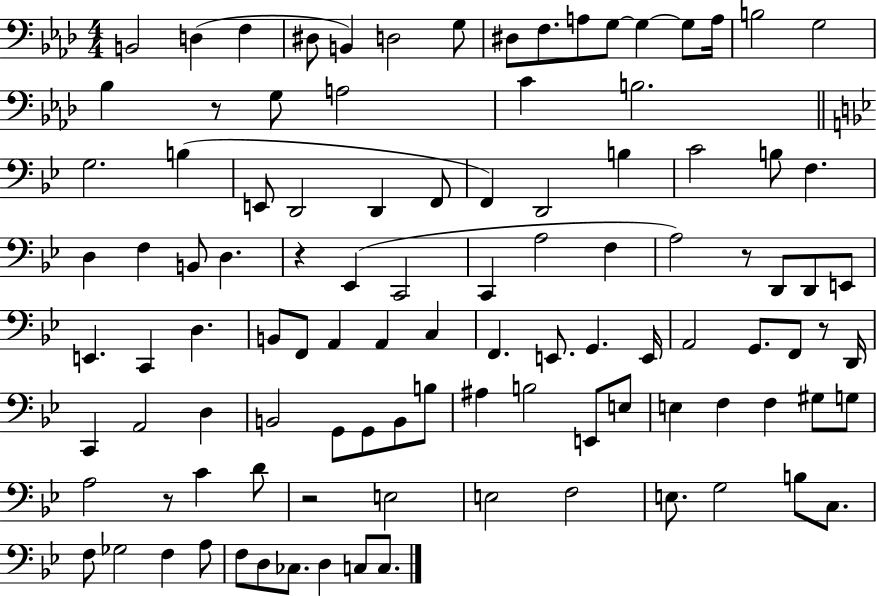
X:1
T:
M:4/4
L:1/8
K:Ab clef=bass
=B,,4 (=D,2 F,2 | ^D, =B,,2) =D,4 G, | ^D, F,3/2 =A, G,- G,2- G, =A,/2 | =B,4 G,4 |
B,2 z G, =A,4 | C2 =B,6 ||
K:Gm clef=bass
G,6 (=B,2 | =E,, D,,4 D,,2 F,, | F,,2) D,,4 =B,2 | C4 =B, F,3 |
D,2 F,2 =B,, D,3 | z2 (E,,2 C,,4 | C,,2 A,4 F,2 | A,4) z D,, D,, =E,, |
=E,,3 C,,2 D,3 | =B,, F,, A,,2 A,,2 C,2 | F,,3 =E,,3/2 G,,3 =E,,/2 | A,,4 G,,3/2 F,, z D,,/2 |
C,,2 A,,4 D,2 | =B,,4 G,, G,, =B,, =B, | ^A,2 =B,4 =E,, =E, | =E,2 F,2 F,2 ^G, =G, |
A,4 z C2 D | z4 =E,4 | =E,4 F,4 | =E,3/2 G,4 =B, C,3/2 |
F, _G,4 F,2 A, | F, D, _C,3/2 D,2 =C, =C,3/2 |]